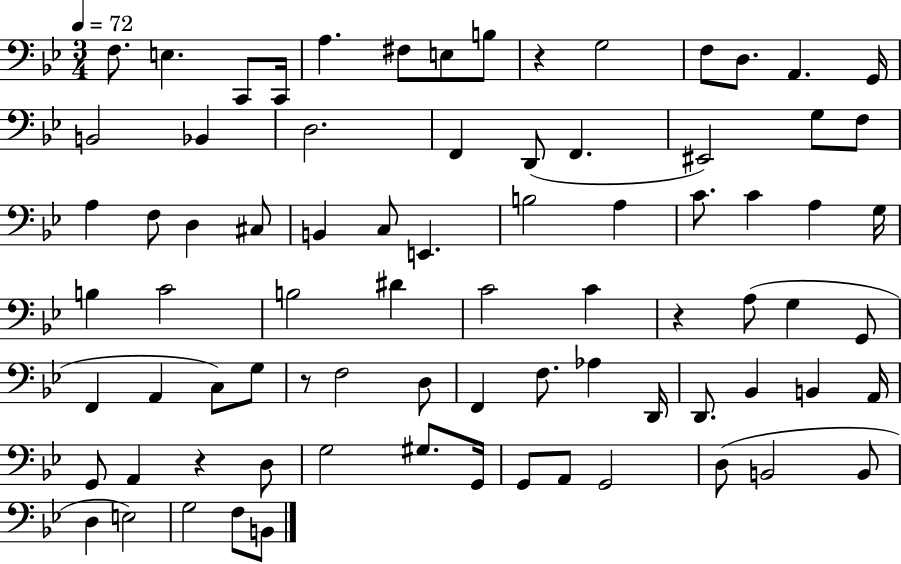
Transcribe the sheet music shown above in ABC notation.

X:1
T:
M:3/4
L:1/8
Q:1/4=72
K:Bb clef=bass
F,3/2 =E,3 C,, C,,/2 | A,3 ^F, =E, =B, | z2 G,4 | F, D,3/2 A,,3 G,,/2 |
=B,,4 _B,,2 | D,6 | F,,2 (D,, F,,3 | ^E,,4) G, F, |
A,2 F, D,2 ^C, | =B,,2 C, =E,,3 | =B,4 A,2 | C3/2 C2 A,2 G,/2 |
=B,2 C4 | =B,4 ^D2 | C4 C2 | z2 (A, G,2 G,, |
F,,2 A,,2 C,) G, | z F,4 D, | F,,2 F,3/2 _A,2 D,,/2 | D,,3/2 B,,2 =B,,2 A,,/2 |
G,, A,,2 z2 D, | G,4 ^G,3/2 =G,,/2 | G,, A,, G,,4 | (D, =B,,4 =B,, |
D,2 =E,4) | G,4 F, =B,, |]